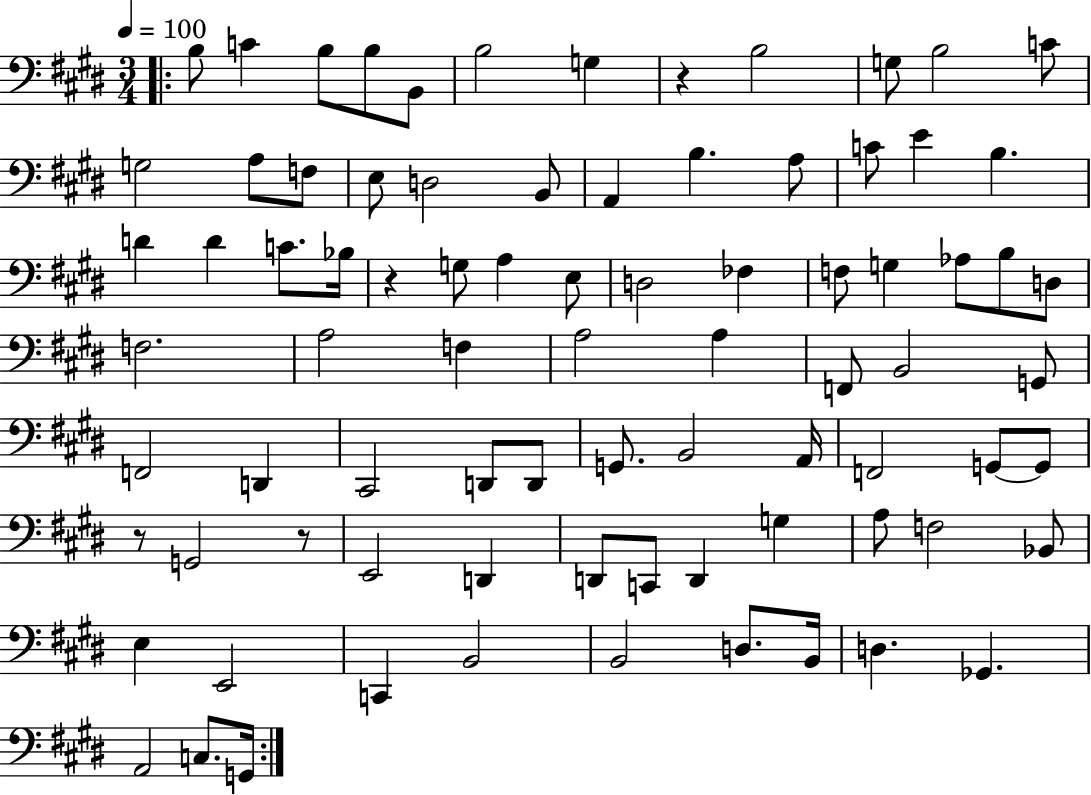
B3/e C4/q B3/e B3/e B2/e B3/h G3/q R/q B3/h G3/e B3/h C4/e G3/h A3/e F3/e E3/e D3/h B2/e A2/q B3/q. A3/e C4/e E4/q B3/q. D4/q D4/q C4/e. Bb3/s R/q G3/e A3/q E3/e D3/h Fb3/q F3/e G3/q Ab3/e B3/e D3/e F3/h. A3/h F3/q A3/h A3/q F2/e B2/h G2/e F2/h D2/q C#2/h D2/e D2/e G2/e. B2/h A2/s F2/h G2/e G2/e R/e G2/h R/e E2/h D2/q D2/e C2/e D2/q G3/q A3/e F3/h Bb2/e E3/q E2/h C2/q B2/h B2/h D3/e. B2/s D3/q. Gb2/q. A2/h C3/e. G2/s